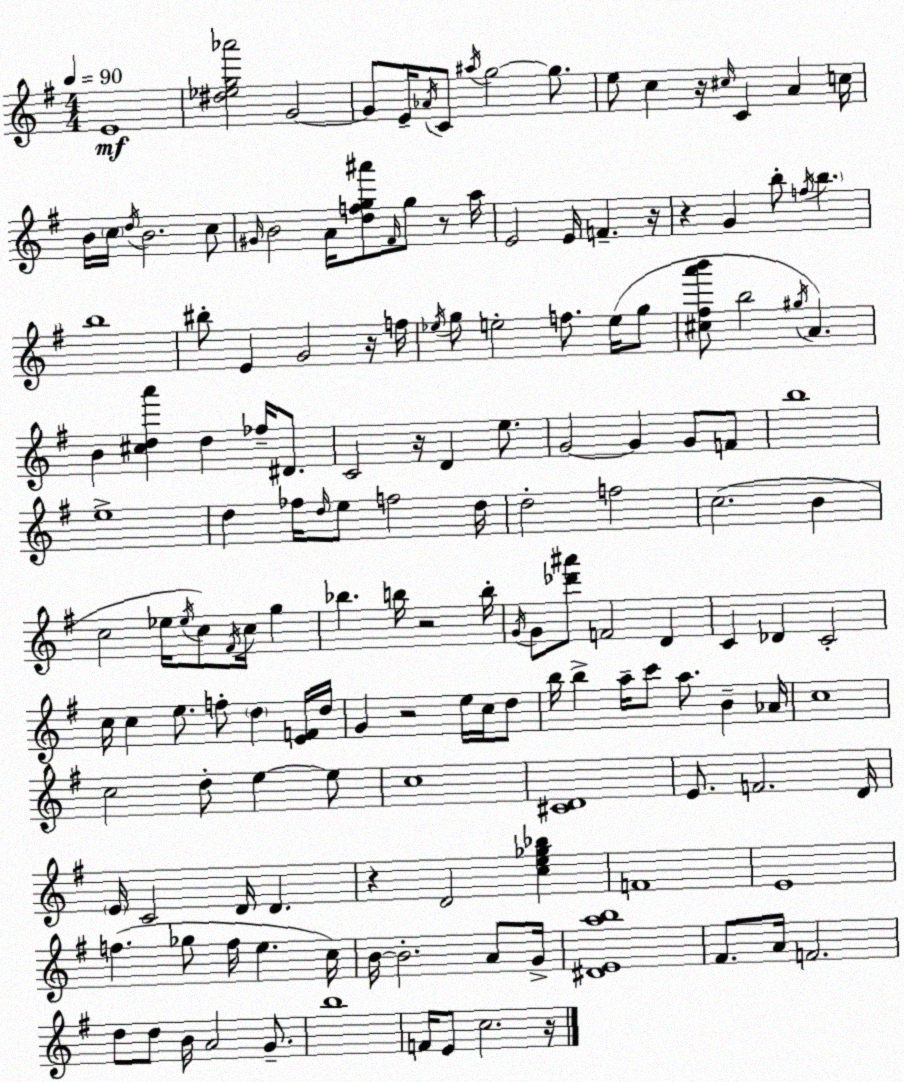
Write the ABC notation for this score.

X:1
T:
M:4/4
L:1/8
Q:1/4=90
K:Em
!mf!E8 | [^d_eg_a']4 G4- | G !tenuto!E/2 {/_A/2} C {/^a/2} g4- g3/2 | e c2 z/2 {^c/2} =C2 A2 =c/2 |
B/2 c/2 {/d/2} B6 c | {^G/2} B4 A/2 [d=f=g^a'] {^F/2} =g z =a/2 | E4 E/2 !tenuto!=F3 z/2 | z2 G2 .b {/=f/2} b3 |
b8 | .^b E2 G4 z/2 =f/2 | {/_e/2} g .=e4 =f3/2 (=e/2 g | [^cfa'b'] b4 {/^g/2} A3) |
B2 [^cda']2 d2 !tenuto!_f/2 ^D3/2 | C4 z/2 D2 e3/2 | G4- G2 G =F | b8 |
!accent!e8 | d2 _f/2 {d/2} e =f4 d/2 | .d4 =f4 | (c6 B2 |
c4 _e/2 {/_e/2} c) {/F/2} c/2 g2 | _b3 =b/2 z4 .=b/2 | {/G/2} G [_d'^a'] =F4 =D2 | C2 _D2 .C4 |
c/2 c2 e3/2 .=f d2 [E=F]/2 d/2 | G2 z4 e/2 c/2 d | b/2 !accent!b2 !tenuto!a/2 c' a3/2 !tenuto!B2 _A/2 | c8 |
c4 .d e2- e | c8 | [^CD]8 | E3/2 =F6 D/2 |
E/2 C4 D/2 D3 | z2 D4 [ce_g_b]2 | =F8 | E8 |
(=f3 _g =f/2 e3 c/2) | B/2- .B6 A !accent!G/2 | [^DEab]8 | F3/2 A/2 =F6 |
d d B/2 A4 !tenuto!G3/2 | b8 | =F/2 E c6 z/2 |]